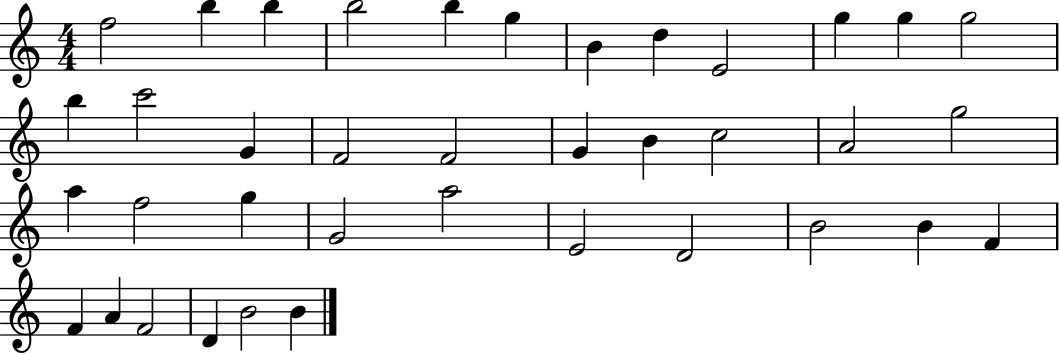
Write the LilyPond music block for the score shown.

{
  \clef treble
  \numericTimeSignature
  \time 4/4
  \key c \major
  f''2 b''4 b''4 | b''2 b''4 g''4 | b'4 d''4 e'2 | g''4 g''4 g''2 | \break b''4 c'''2 g'4 | f'2 f'2 | g'4 b'4 c''2 | a'2 g''2 | \break a''4 f''2 g''4 | g'2 a''2 | e'2 d'2 | b'2 b'4 f'4 | \break f'4 a'4 f'2 | d'4 b'2 b'4 | \bar "|."
}